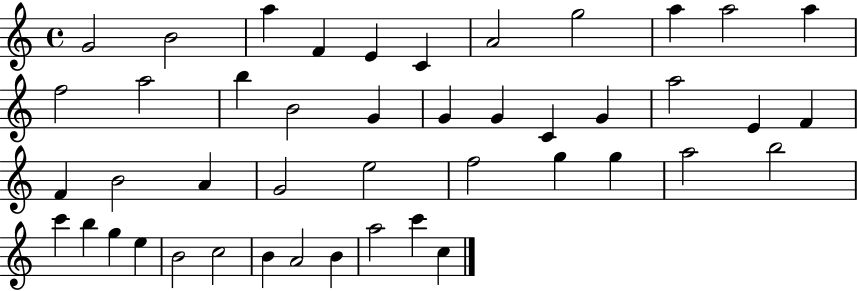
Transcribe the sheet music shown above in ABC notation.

X:1
T:
M:C
L:1/8
K:C
G4 B4 | a2 F2 E2 C2 | A4 g4 | a2 a4 a2 |
f4 a4 | b2 B4 G2 | G2 G2 C2 G2 | a4 E2 F2 |
F2 B4 A2 | G4 e4 | f4 g2 g2 | a4 b4 |
c'2 b2 g2 e2 | B4 c4 | B2 A4 B2 | a4 c'2 c2 |]